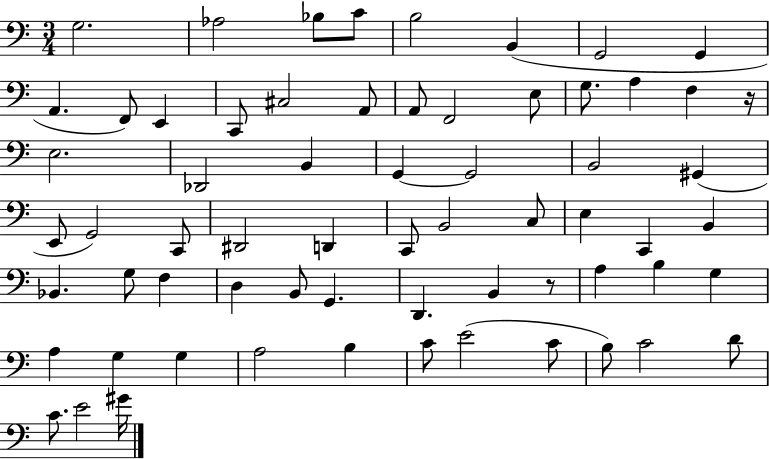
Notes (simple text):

G3/h. Ab3/h Bb3/e C4/e B3/h B2/q G2/h G2/q A2/q. F2/e E2/q C2/e C#3/h A2/e A2/e F2/h E3/e G3/e. A3/q F3/q R/s E3/h. Db2/h B2/q G2/q G2/h B2/h G#2/q E2/e G2/h C2/e D#2/h D2/q C2/e B2/h C3/e E3/q C2/q B2/q Bb2/q. G3/e F3/q D3/q B2/e G2/q. D2/q. B2/q R/e A3/q B3/q G3/q A3/q G3/q G3/q A3/h B3/q C4/e E4/h C4/e B3/e C4/h D4/e C4/e. E4/h G#4/s